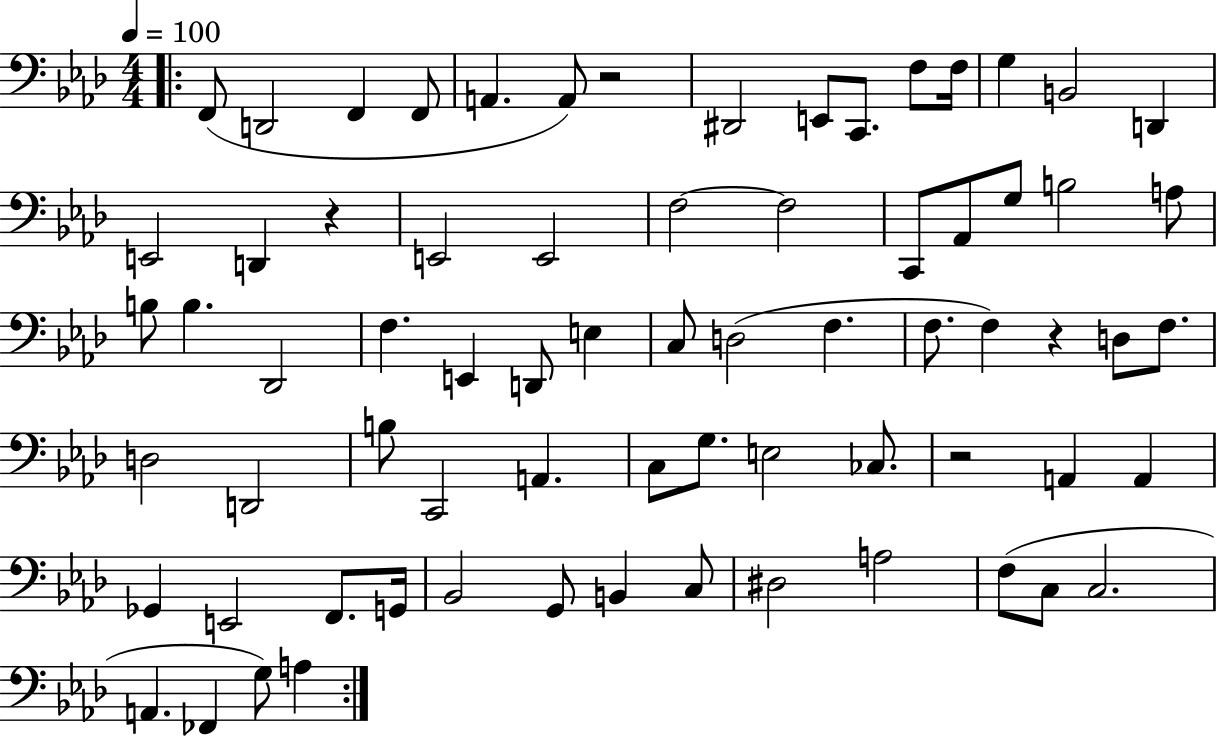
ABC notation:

X:1
T:
M:4/4
L:1/8
Q:1/4=100
K:Ab clef=bass
|: (F,, =D,,4 F,,2 F,, | =A,,3 =A,,) z4 | ^D,,4 =E,, C,,3/2 F, F,/2 | G,2 =B,,4 =D,,2 |
=E,,4 =D,,2 z2 | =E,,4 =E,,4 | F,4- F,4 | C,, A,, G, =B,4 =A, |
=B, =B,3 D,,4 | F,3 =E,,2 =D,, =E,2 | C, (=D,4 F,3 | F,3/2 F,2) z2 =D, F,3/2 |
=D,4 =D,,4 | =B, C,,4 =A,,3 | C, G,3/2 =E,4 _C,3/2 | z4 =A,,2 =A,,2 |
_G,,2 =E,,4 F,,3/2 =G,,/2 | B,,4 G,, =B,,2 C, | ^D,4 =A,4 | (F, C, C,6 |
=A,,3 _F,,2 G,) =A,2 :|